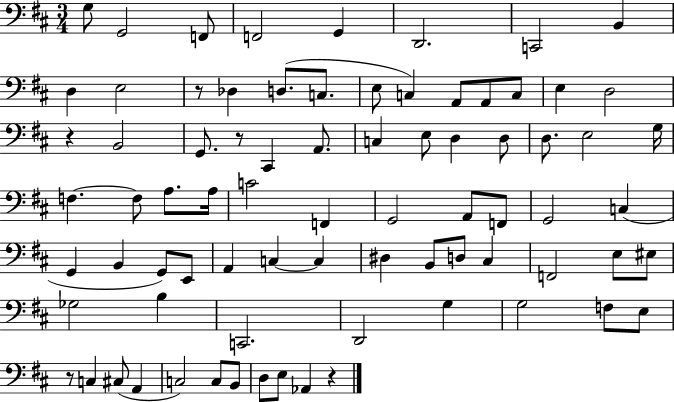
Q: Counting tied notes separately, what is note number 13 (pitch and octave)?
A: C3